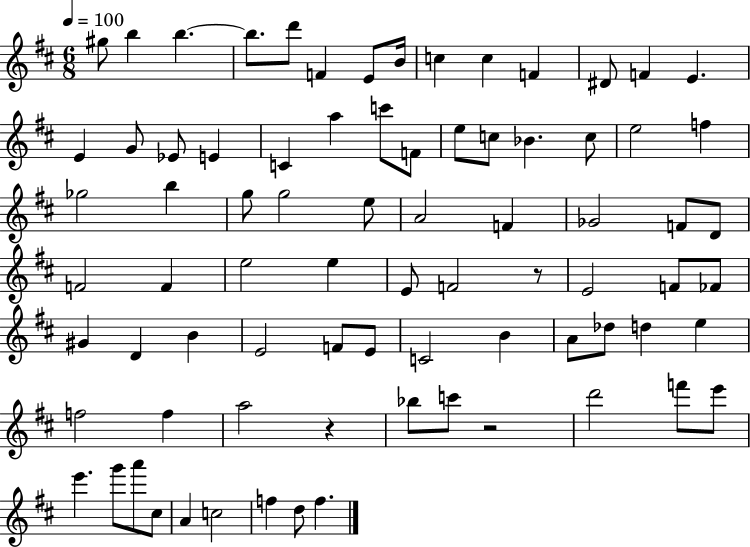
{
  \clef treble
  \numericTimeSignature
  \time 6/8
  \key d \major
  \tempo 4 = 100
  gis''8 b''4 b''4.~ | b''8. d'''8 f'4 e'8 b'16 | c''4 c''4 f'4 | dis'8 f'4 e'4. | \break e'4 g'8 ees'8 e'4 | c'4 a''4 c'''8 f'8 | e''8 c''8 bes'4. c''8 | e''2 f''4 | \break ges''2 b''4 | g''8 g''2 e''8 | a'2 f'4 | ges'2 f'8 d'8 | \break f'2 f'4 | e''2 e''4 | e'8 f'2 r8 | e'2 f'8 fes'8 | \break gis'4 d'4 b'4 | e'2 f'8 e'8 | c'2 b'4 | a'8 des''8 d''4 e''4 | \break f''2 f''4 | a''2 r4 | bes''8 c'''8 r2 | d'''2 f'''8 e'''8 | \break e'''4. g'''8 a'''8 cis''8 | a'4 c''2 | f''4 d''8 f''4. | \bar "|."
}